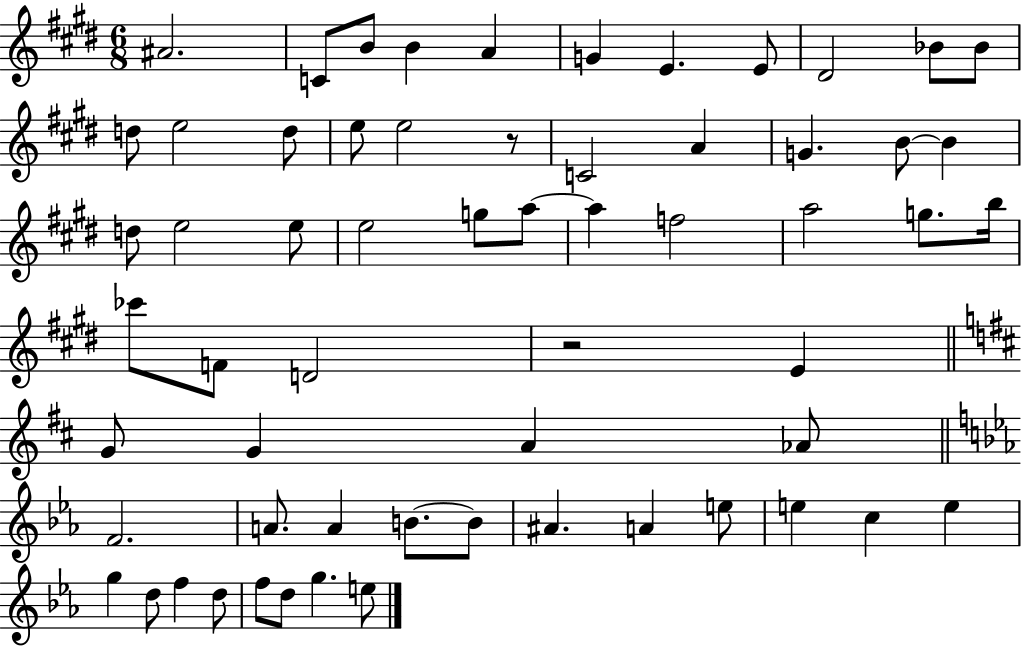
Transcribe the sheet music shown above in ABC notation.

X:1
T:
M:6/8
L:1/8
K:E
^A6 | =C B B2 A2 | =G2 E3 E | D4 _B _B |
=d e4 =d | e e4 z | =C4 A2 | =G3 B- B2 |
=d e4 e | e4 =g a- | a2 =f4 | a4 =g3/2 b/2 |
_c' =F =D4 | z4 E2 ||
K:Bm
G G2 A2 _A ||
K:Eb
F6 | =A3/2 =A2 =B3/2- =B | ^A3 =A2 =e | =e2 c2 =e2 |
g2 d f2 d | f d g3 =e |]